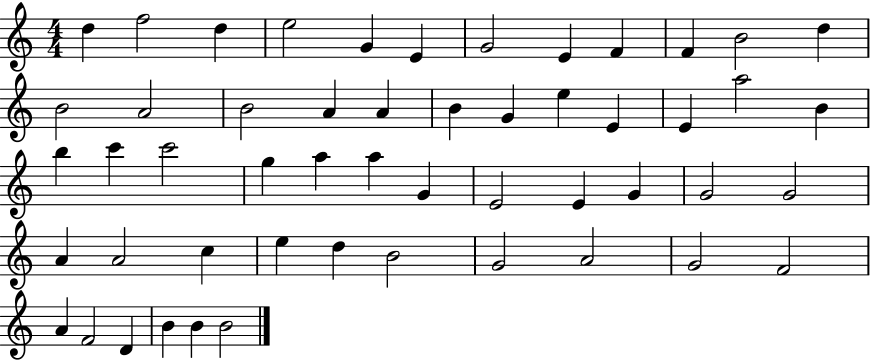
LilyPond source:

{
  \clef treble
  \numericTimeSignature
  \time 4/4
  \key c \major
  d''4 f''2 d''4 | e''2 g'4 e'4 | g'2 e'4 f'4 | f'4 b'2 d''4 | \break b'2 a'2 | b'2 a'4 a'4 | b'4 g'4 e''4 e'4 | e'4 a''2 b'4 | \break b''4 c'''4 c'''2 | g''4 a''4 a''4 g'4 | e'2 e'4 g'4 | g'2 g'2 | \break a'4 a'2 c''4 | e''4 d''4 b'2 | g'2 a'2 | g'2 f'2 | \break a'4 f'2 d'4 | b'4 b'4 b'2 | \bar "|."
}